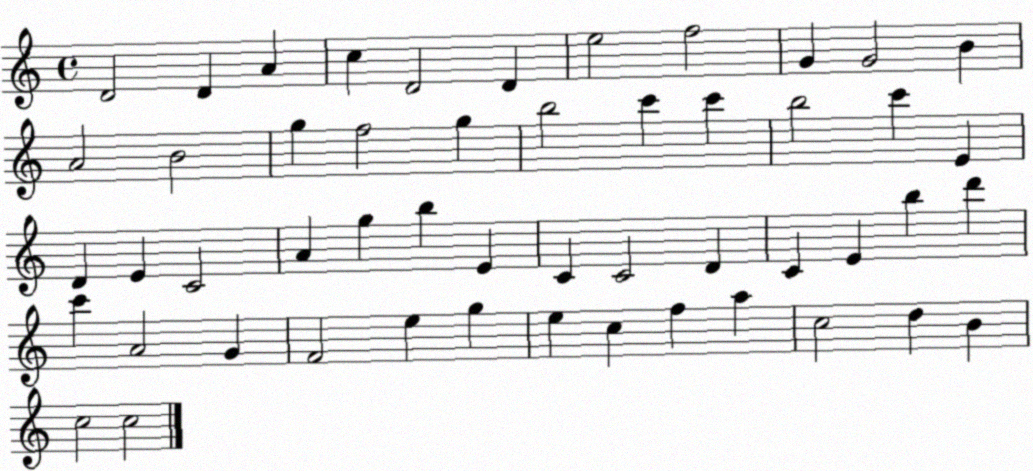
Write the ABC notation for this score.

X:1
T:
M:C
L:1/8
K:C
D4 D2 A2 | c2 D4 D2 | e4 f4 | G2 G4 B2 |
A4 B4 | g2 f4 g2 | b4 c'2 c'2 | b4 c'2 E2 |
D2 E2 C4 | A2 g2 b2 E2 | C2 C4 D2 | C2 E2 b2 d'2 |
c'2 A4 G2 | F4 e2 g2 | e2 c2 f2 a2 | c4 d2 B2 |
c4 c4 |]